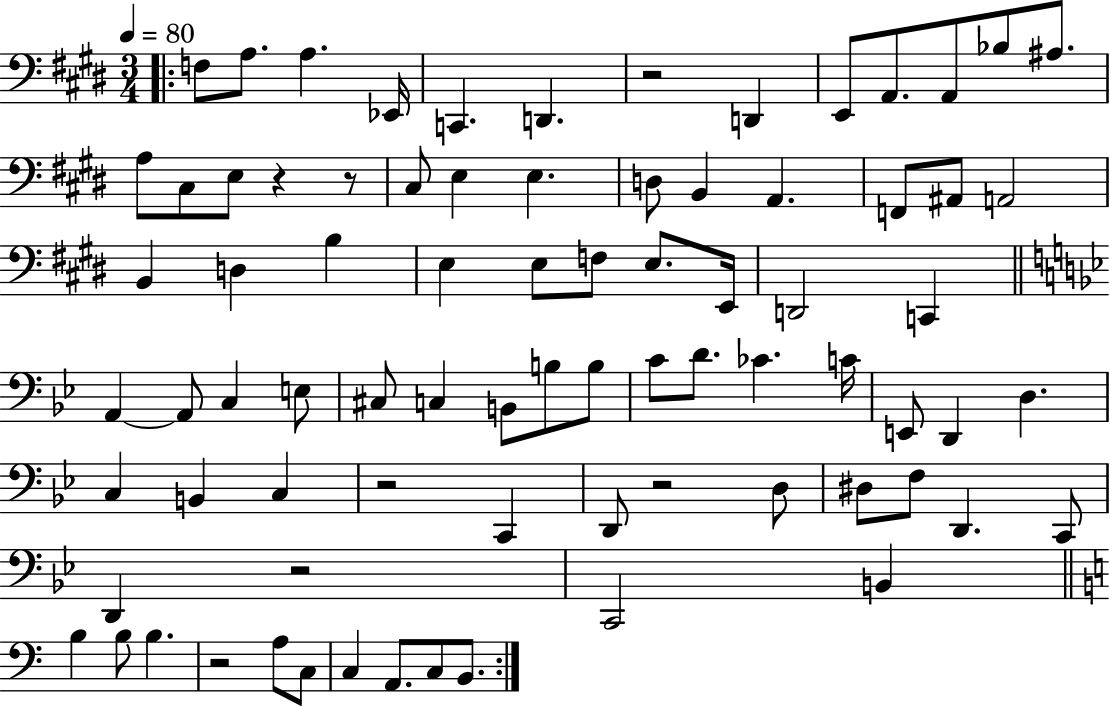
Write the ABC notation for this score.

X:1
T:
M:3/4
L:1/8
Q:1/4=80
K:E clef=bass
|: =F, A,3/2 A,3 _E,,/2 | =C,,3 =D,,3 | z4 =D,,2 | E,, A,,3/2 A,, _B, ^A,3/2 |
A, C, E, z2 z | C, E,2 E,3 | =D, B,,2 A,,3 | =F,, ^A,, =A,,4 |
B,,2 =D,2 B,2 | E,2 E, =F, E,3/2 E,,/2 | =D,,4 =C,,2 ||
K:Gm clef=bass
A,,2- A,, C,2 =E, | ^C, =C,2 =B,, =B, =B, | C D3/2 _C3 =C/2 | =E,, D,,2 D,3 |
C,2 =B,,2 C,2 | z4 C,,2 | D,, z4 D, | ^D, F, =D,,3 C,, |
D,,2 z4 | C,,4 =B,,2 ||
K:C clef=bass
B,2 B, B,3 | z4 A, C, | C,2 A,,3/2 C, B,,3/2 :|